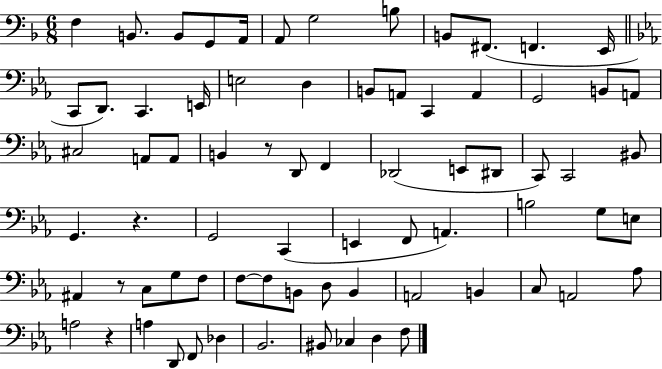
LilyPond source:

{
  \clef bass
  \numericTimeSignature
  \time 6/8
  \key f \major
  f4 b,8. b,8 g,8 a,16 | a,8 g2 b8 | b,8 fis,8.( f,4. e,16 | \bar "||" \break \key ees \major c,8 d,8.) c,4. e,16 | e2 d4 | b,8 a,8 c,4 a,4 | g,2 b,8 a,8 | \break cis2 a,8 a,8 | b,4 r8 d,8 f,4 | des,2( e,8 dis,8 | c,8) c,2 bis,8 | \break g,4. r4. | g,2 c,4( | e,4 f,8 a,4.) | b2 g8 e8 | \break ais,4 r8 c8 g8 f8 | f8~ f8 b,8 d8 b,4 | a,2 b,4 | c8 a,2 aes8 | \break a2 r4 | a4 d,8 f,8 des4 | bes,2. | bis,8 ces4 d4 f8 | \break \bar "|."
}